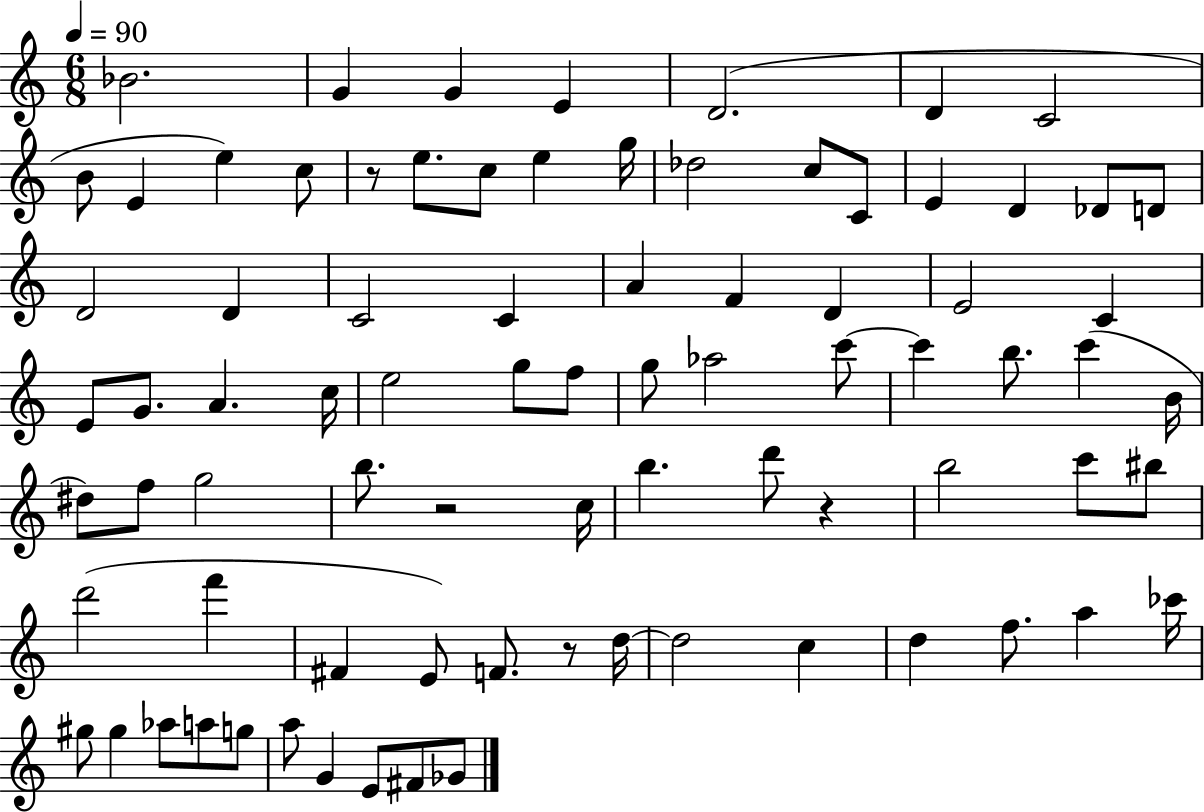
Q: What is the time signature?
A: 6/8